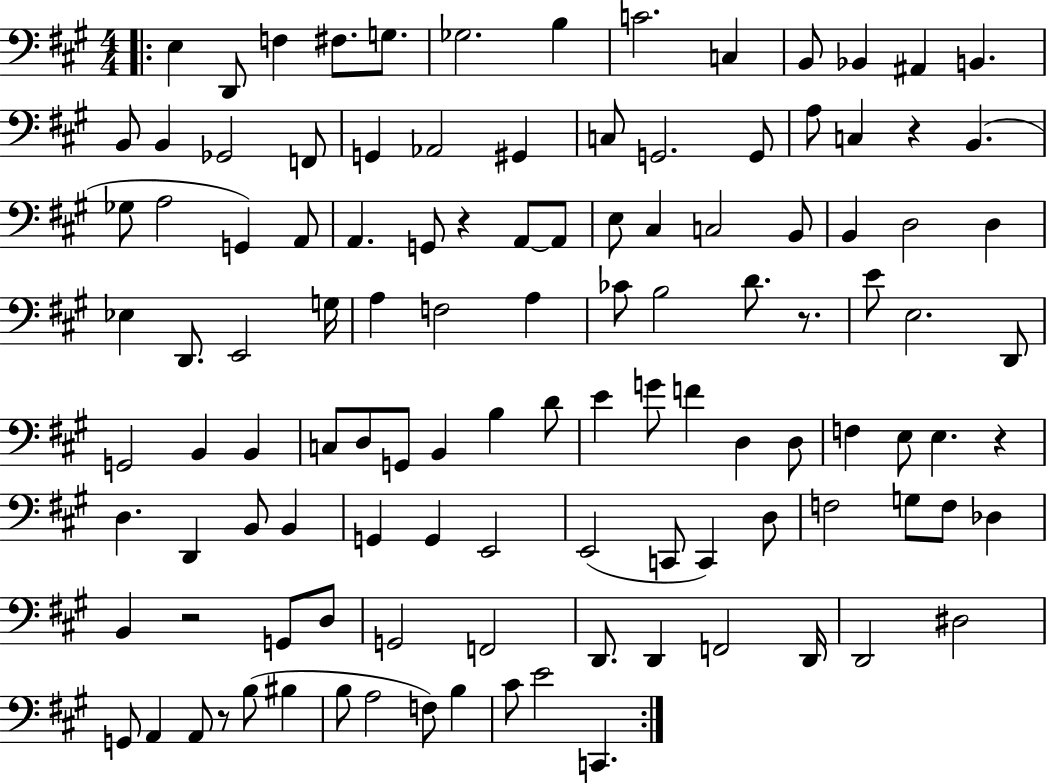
X:1
T:
M:4/4
L:1/8
K:A clef=bass
|: E,2 D,, =F,2 ^F,3/2 =G,3/2 | _G,6 B,2 | =C6 =C,2 | B,, _B,,2 ^A,,2 =B,,3 |
B,, B,,2 _G,,4 =F,, | =G,,2 _A,,4 ^G,,2 | =C, =G,,6 =G,, | A, =C,2 z2 (B,,3 |
_G, A,4 =G,,2) A,, | A,,3 =G,, z2 A,,- A,, | E, C,2 =C,4 B,, | B,,2 D,4 D,2 |
_E,2 D,,3/2 =E,,4 =G,/2 | A,2 =F,4 A,2 | _C B,4 D3/2 z3/2 | E E,6 D,, |
=G,,4 B,,2 B,,2 | =C, D, =G,, B,,2 B,2 D | E2 =G =F2 D,2 D, | =F,2 E, E,3 z2 |
D,3 D,,2 B,, B,,2 | =G,,2 =G,,2 E,,4 | (E,,4 =C,, =C,,2) D, | =F,4 =G, =F, _D,2 |
B,,2 z4 =G,, D, | =G,,4 =F,,4 | D,,3/2 D,,2 =F,,4 D,,/2 | D,,4 ^D,4 |
=G,, A,,2 A,, z (B, ^B,2 | B, A,4 =F,) B,2 | C E4 =C,,3 :|